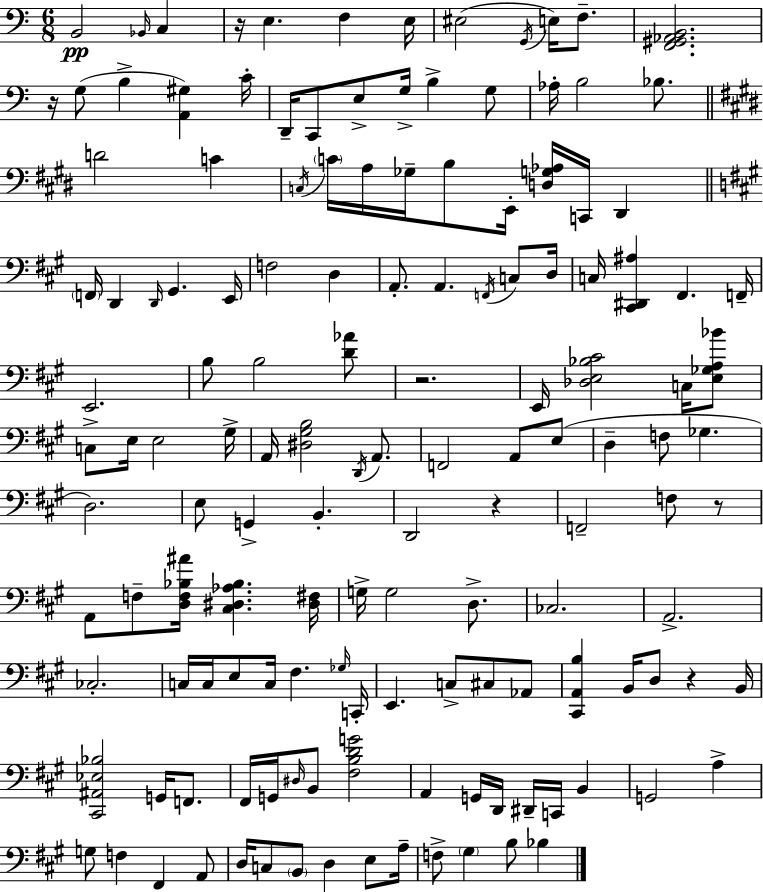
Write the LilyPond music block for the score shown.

{
  \clef bass
  \numericTimeSignature
  \time 6/8
  \key c \major
  b,2\pp \grace { bes,16 } c4 | r16 e4. f4 e16 | eis2( \acciaccatura { g,16 } e16) f8.-- | <f, gis, aes, b,>2. | \break r16 g8( b4-> <a, gis>4) c'16-. | d,16-- c,8 e8-> g16-> b4-> g8 | aes16-. b2 bes8. | \bar "||" \break \key e \major d'2 c'4 | \acciaccatura { c16 } \parenthesize c'16 a16 ges16-- b8 e,16-. <d g aes>16 c,16 dis,4 | \bar "||" \break \key a \major \parenthesize f,16 d,4 \grace { d,16 } gis,4. e,16 | f2 d4 | a,8.-. a,4. \acciaccatura { f,16 } c8 d16 | c16 <cis, dis, ais>4 fis,4. f,16-- | \break e,2. | b8 b2 <d' aes'>8 | r2. | e,16 <des e bes cis'>2 c16 <e ges a bes'>8 | \break c8-> e16 e2 gis16-> | a,16 <dis gis b>2 \acciaccatura { d,16 } a,8. | f,2 a,8 e8( | d4-- f8 ges4. | \break d2.) | e8 g,4-> b,4.-. | d,2 r4 | f,2-- f8 r8 | \break a,8 f8-- <d f bes ais'>16 <cis dis aes bes>4. <dis fis>16 | g16-> g2 d8.-> | ces2. | a,2.-> | \break ces2.-. | c16 c16 e8 c16 fis4. \grace { ges16 } c,16-. | e,4. c8-> cis8 aes,8 | <cis, a, b>4 b,16 d8 r4 b,16 | \break <cis, ais, ees bes>2 g,16 f,8. | fis,16 g,16 \grace { dis16 } b,8 <fis b d' g'>2 | a,4 g,16 d,16 dis,16-- c,16 b,4 | g,2 a4-> | \break g8 f4 fis,4 a,8 | d16 c8 \parenthesize b,8 d4 e8 a16-- | f8-> \parenthesize gis4 b8 bes4 | \bar "|."
}